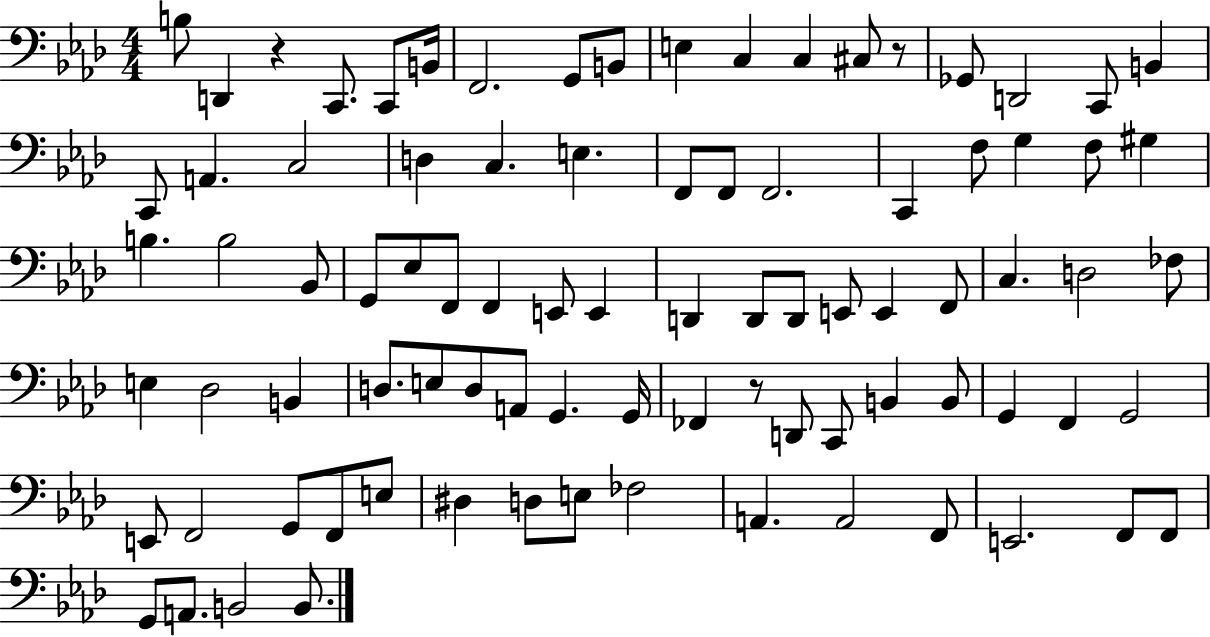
X:1
T:
M:4/4
L:1/8
K:Ab clef=bass
=B, =D,,2 z2 C,,3/2 C,, =B,,/2 | F,,6 G,, =B,, | =E,2 C,2 C,2 ^C, z | _G,, =D,,4 C,, =B,,2 |
C,, =A,,3 C,4 | =D,2 C,3 =E,3 | F,, F,, F,,6 | C,,2 F, G,2 F, ^G,2 |
=B,3 =B,4 _B,, | G,, E, F,, F,,2 =E,, =E,,2 | =D,,2 =D,, =D,, =E,, =E,,2 F,, | C,3 =D,4 _F, |
=E,2 D,4 =B,,2 | =D,3/2 =E, =D, =A,, G,,3 G,,/2 | _F,,2 z =D,, C,, =B,,2 =B,, | G,,2 F,,2 G,,4 |
=E,, F,,4 G,, F,, =E, | ^D,2 =D, =E, _F,4 | =A,,3 =A,,4 F,, | =E,,6 F,, F,, |
G,, =A,,3/2 =B,,4 =B,,3/2 |]